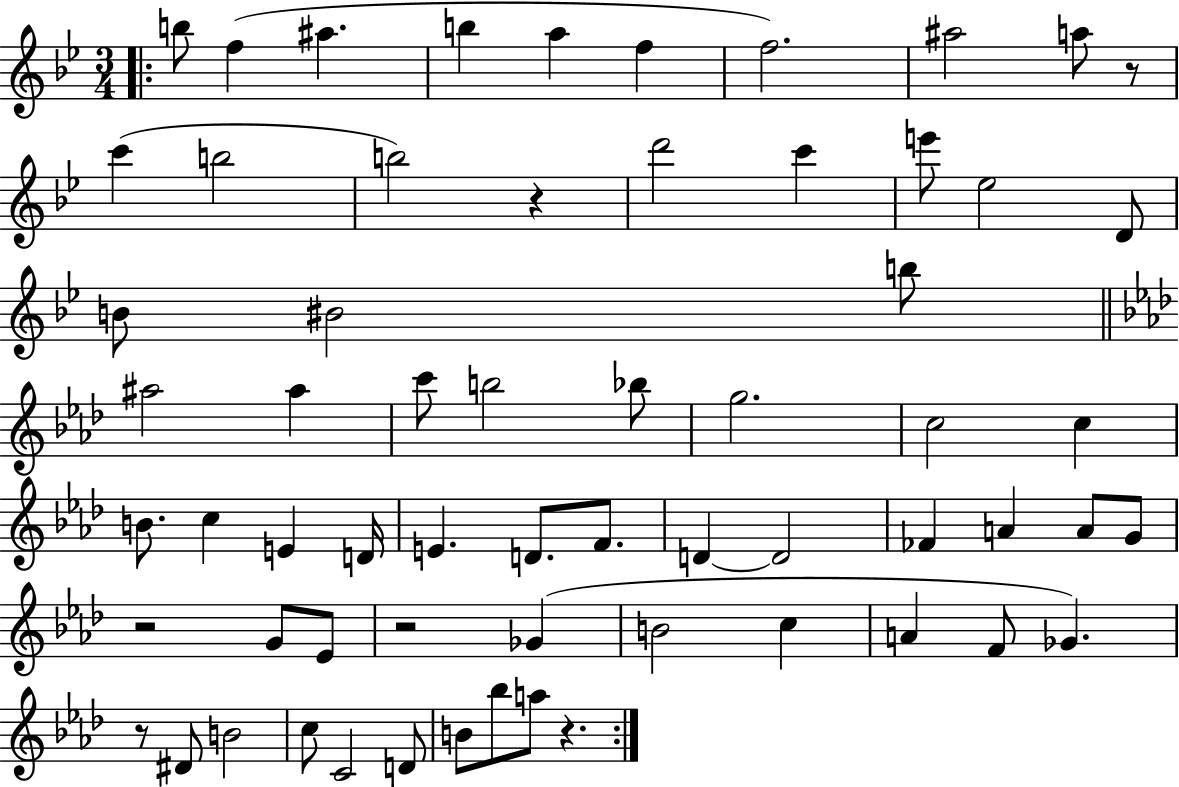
B5/e F5/q A#5/q. B5/q A5/q F5/q F5/h. A#5/h A5/e R/e C6/q B5/h B5/h R/q D6/h C6/q E6/e Eb5/h D4/e B4/e B#4/h B5/e A#5/h A#5/q C6/e B5/h Bb5/e G5/h. C5/h C5/q B4/e. C5/q E4/q D4/s E4/q. D4/e. F4/e. D4/q D4/h Fb4/q A4/q A4/e G4/e R/h G4/e Eb4/e R/h Gb4/q B4/h C5/q A4/q F4/e Gb4/q. R/e D#4/e B4/h C5/e C4/h D4/e B4/e Bb5/e A5/e R/q.